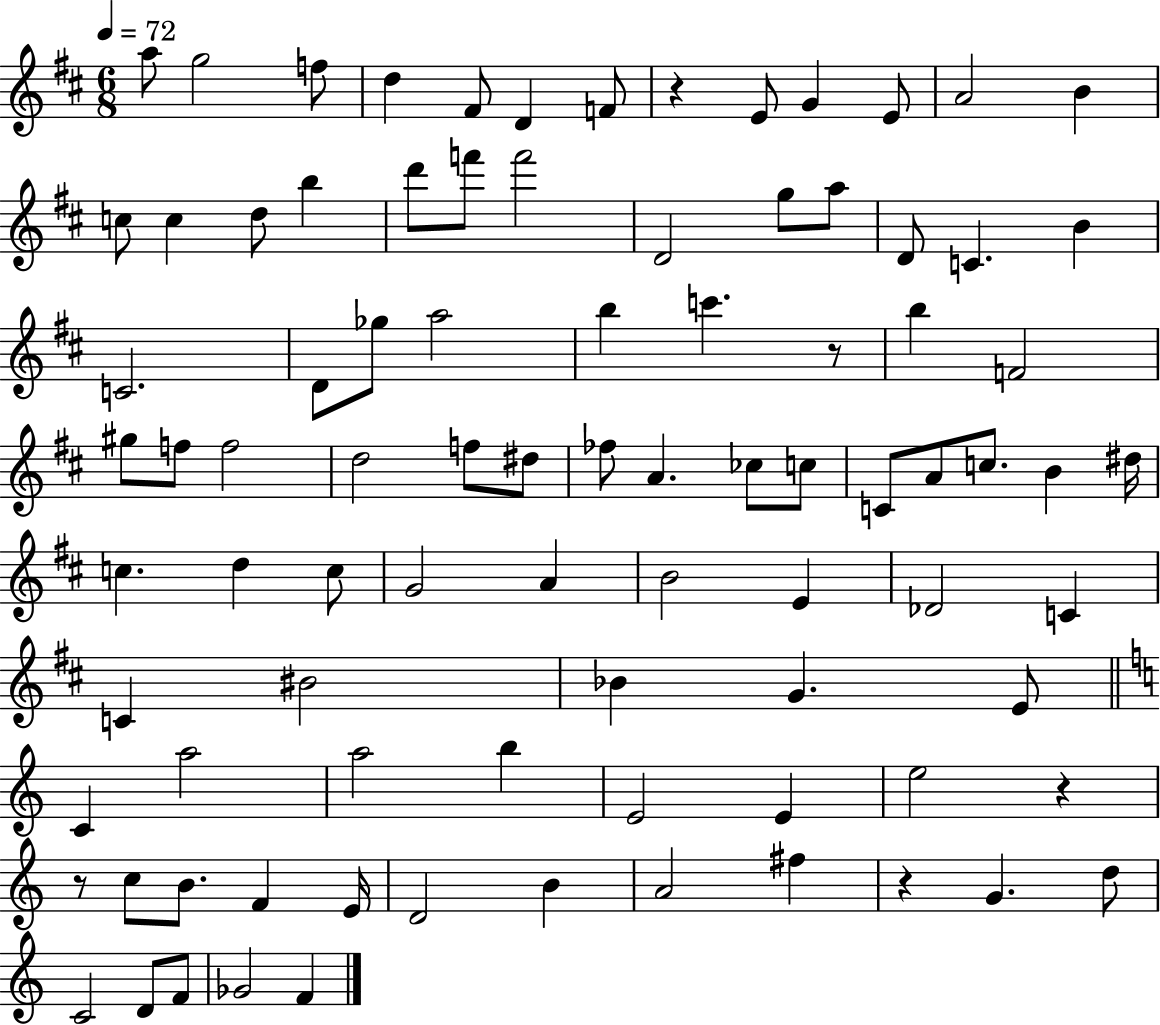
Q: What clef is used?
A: treble